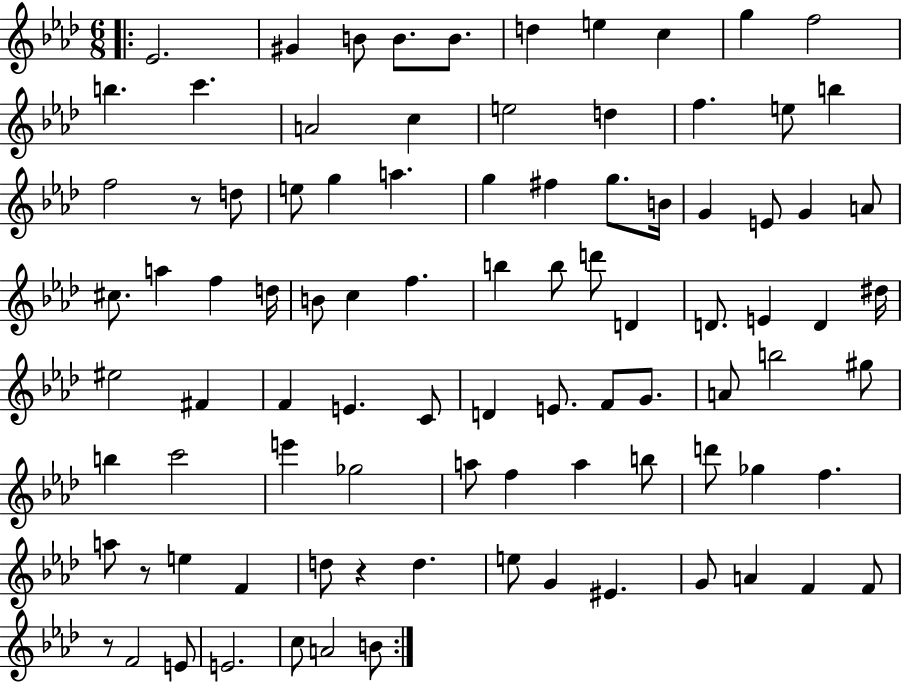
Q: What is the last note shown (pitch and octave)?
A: B4